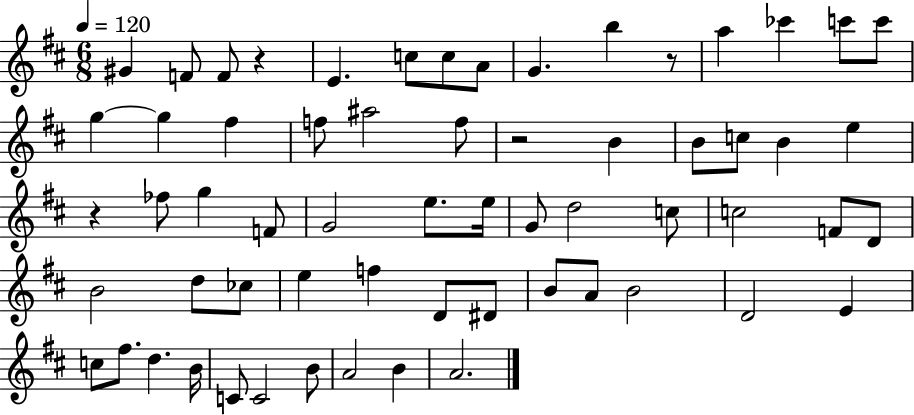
G#4/q F4/e F4/e R/q E4/q. C5/e C5/e A4/e G4/q. B5/q R/e A5/q Cb6/q C6/e C6/e G5/q G5/q F#5/q F5/e A#5/h F5/e R/h B4/q B4/e C5/e B4/q E5/q R/q Fb5/e G5/q F4/e G4/h E5/e. E5/s G4/e D5/h C5/e C5/h F4/e D4/e B4/h D5/e Cb5/e E5/q F5/q D4/e D#4/e B4/e A4/e B4/h D4/h E4/q C5/e F#5/e. D5/q. B4/s C4/e C4/h B4/e A4/h B4/q A4/h.